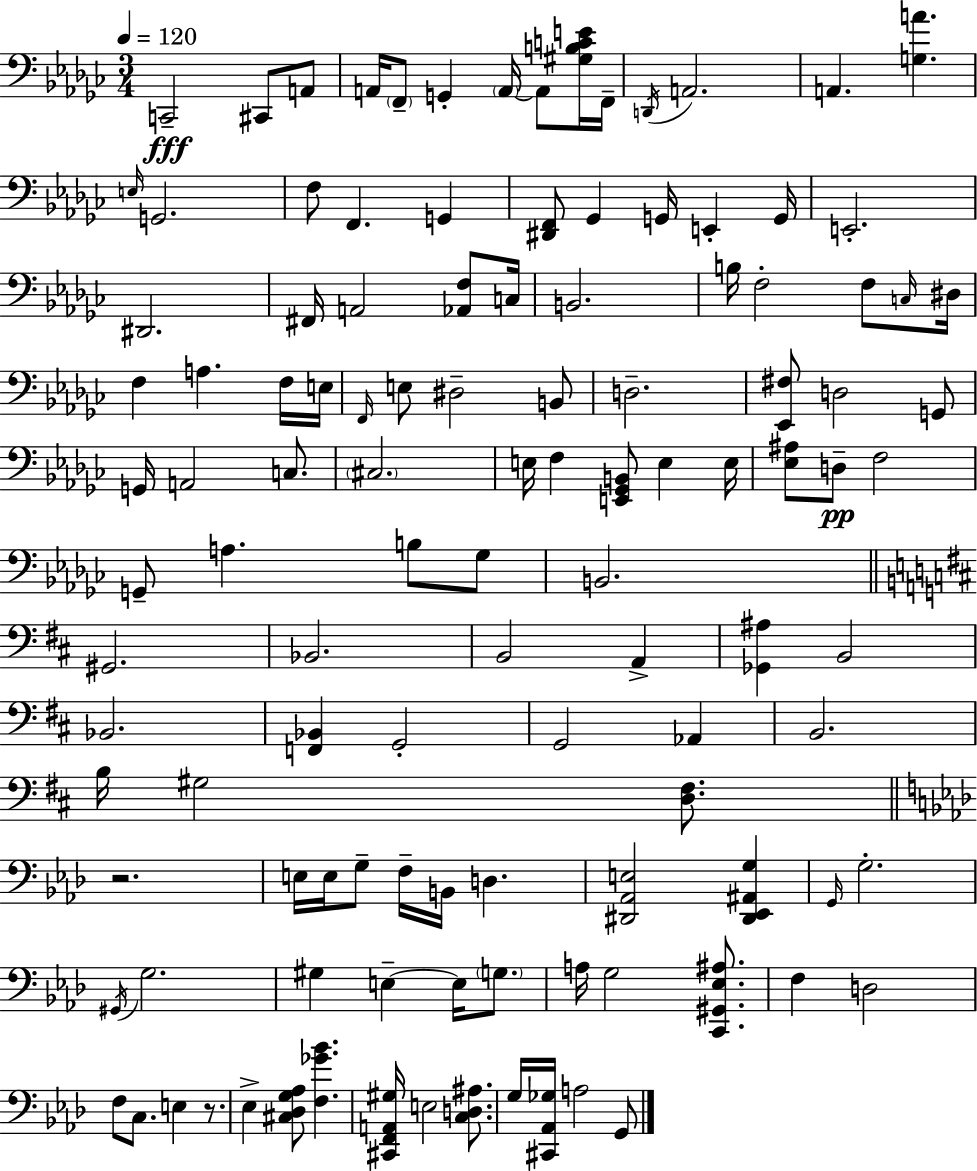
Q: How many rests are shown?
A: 2